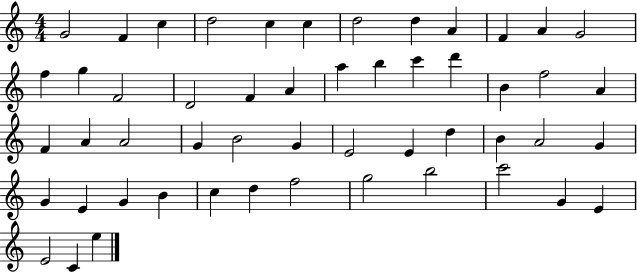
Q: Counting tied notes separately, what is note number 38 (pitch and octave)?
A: G4